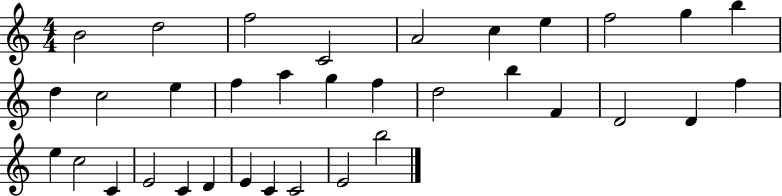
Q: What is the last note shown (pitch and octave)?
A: B5